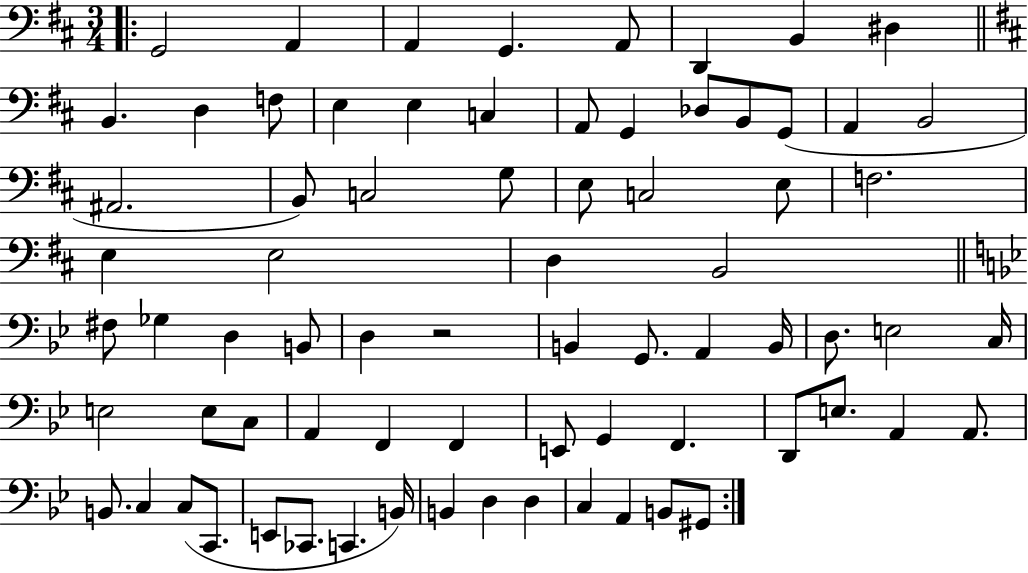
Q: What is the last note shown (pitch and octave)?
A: G#2